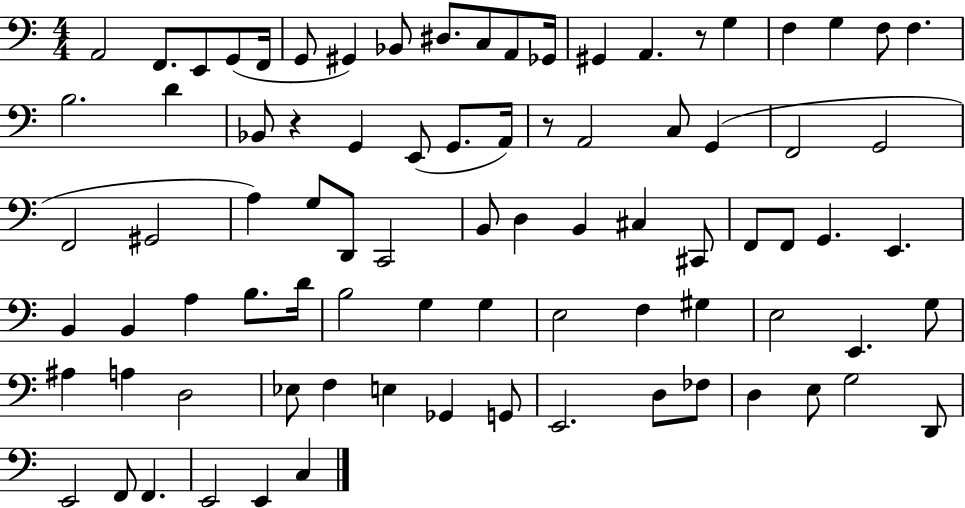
A2/h F2/e. E2/e G2/e F2/s G2/e G#2/q Bb2/e D#3/e. C3/e A2/e Gb2/s G#2/q A2/q. R/e G3/q F3/q G3/q F3/e F3/q. B3/h. D4/q Bb2/e R/q G2/q E2/e G2/e. A2/s R/e A2/h C3/e G2/q F2/h G2/h F2/h G#2/h A3/q G3/e D2/e C2/h B2/e D3/q B2/q C#3/q C#2/e F2/e F2/e G2/q. E2/q. B2/q B2/q A3/q B3/e. D4/s B3/h G3/q G3/q E3/h F3/q G#3/q E3/h E2/q. G3/e A#3/q A3/q D3/h Eb3/e F3/q E3/q Gb2/q G2/e E2/h. D3/e Fb3/e D3/q E3/e G3/h D2/e E2/h F2/e F2/q. E2/h E2/q C3/q